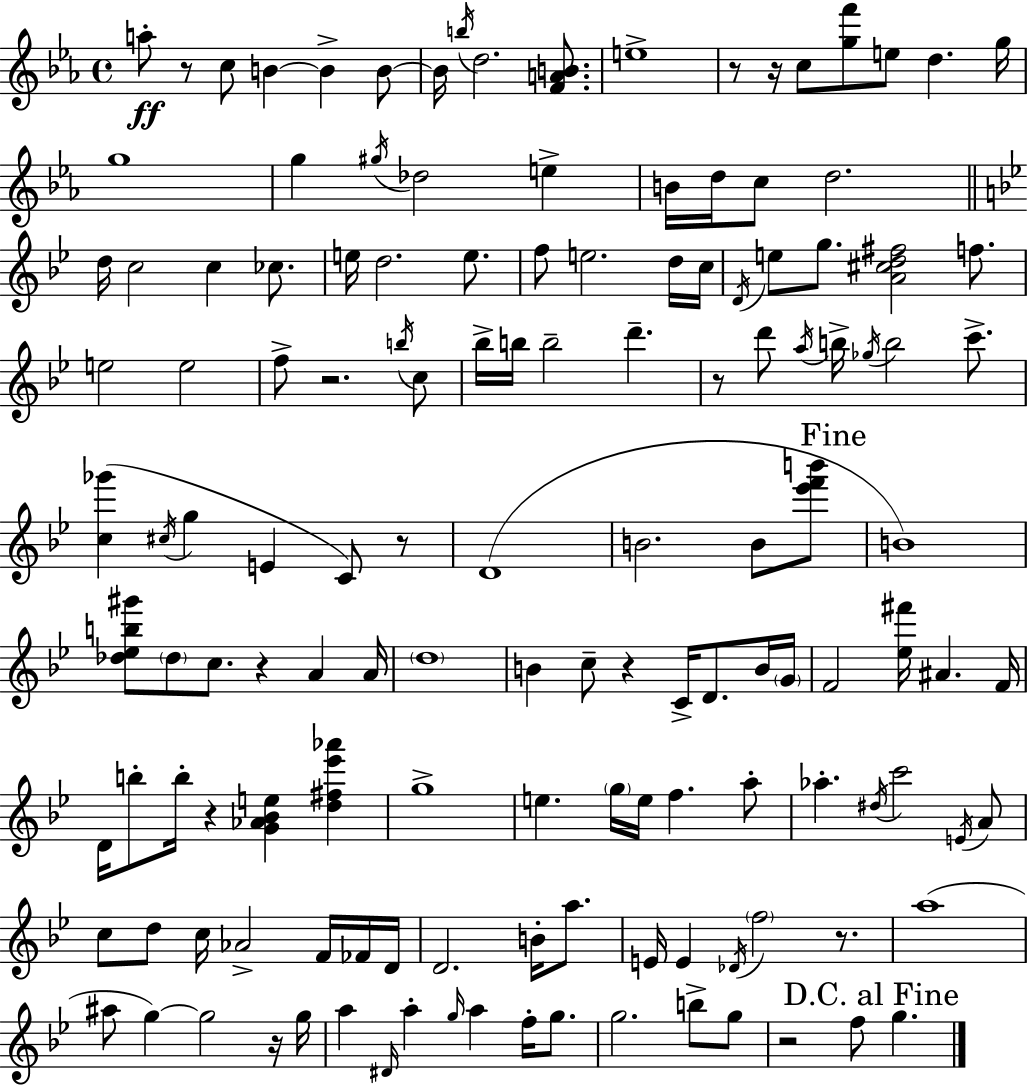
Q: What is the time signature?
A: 4/4